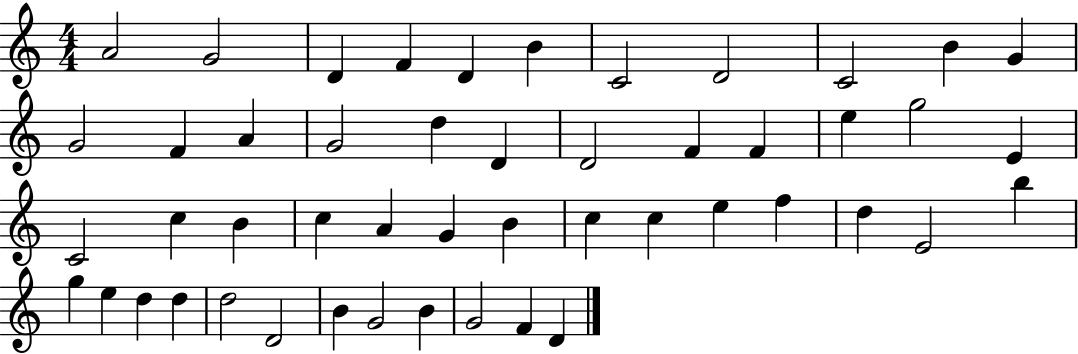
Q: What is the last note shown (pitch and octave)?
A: D4